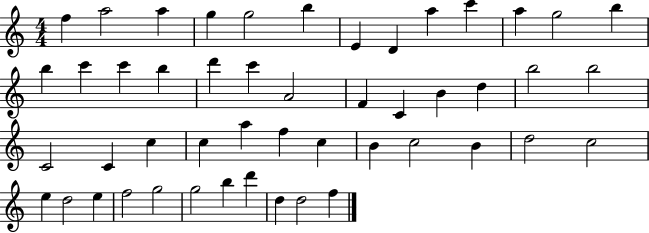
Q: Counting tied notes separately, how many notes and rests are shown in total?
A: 49